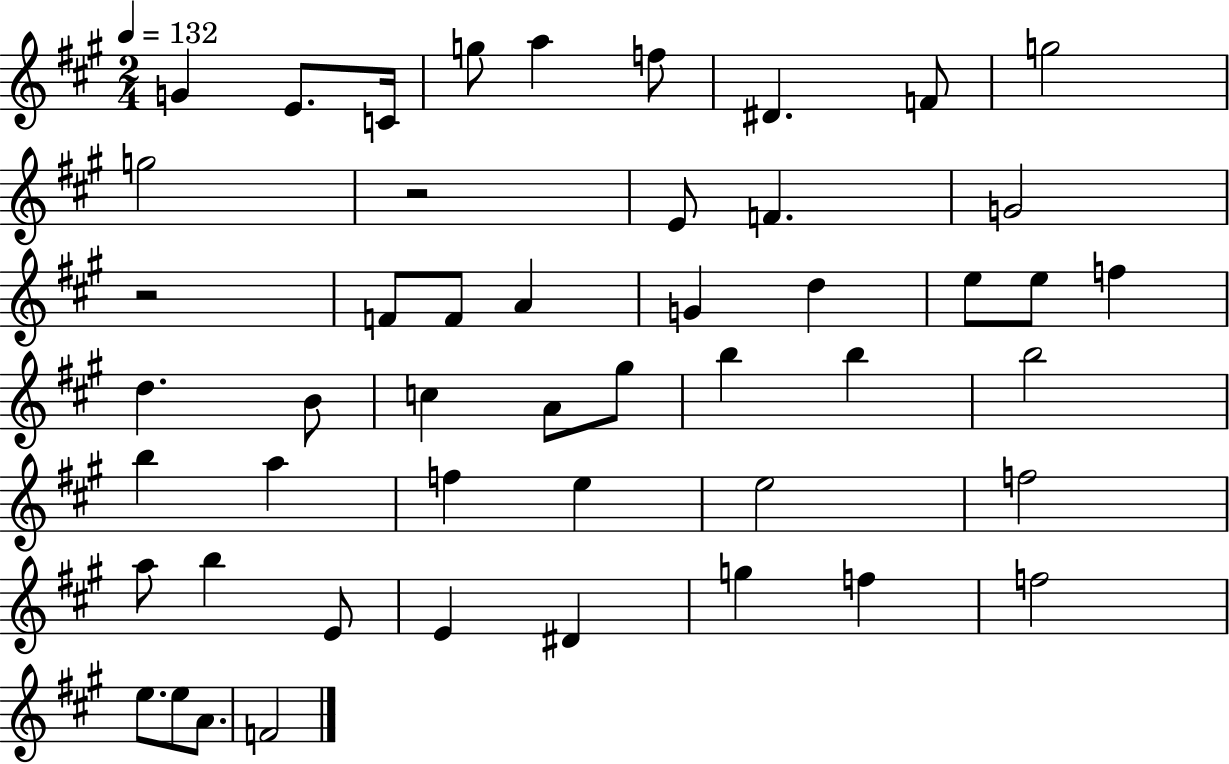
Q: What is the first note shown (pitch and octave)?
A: G4